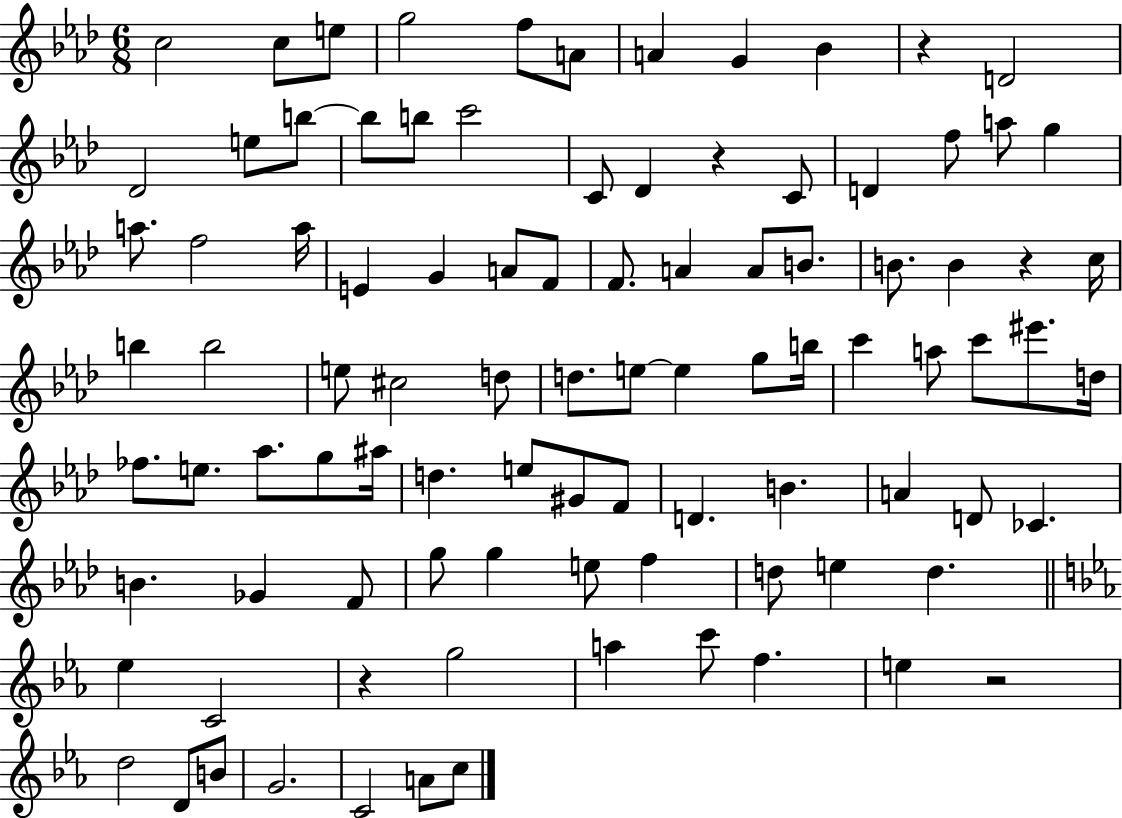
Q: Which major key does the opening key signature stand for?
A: Ab major